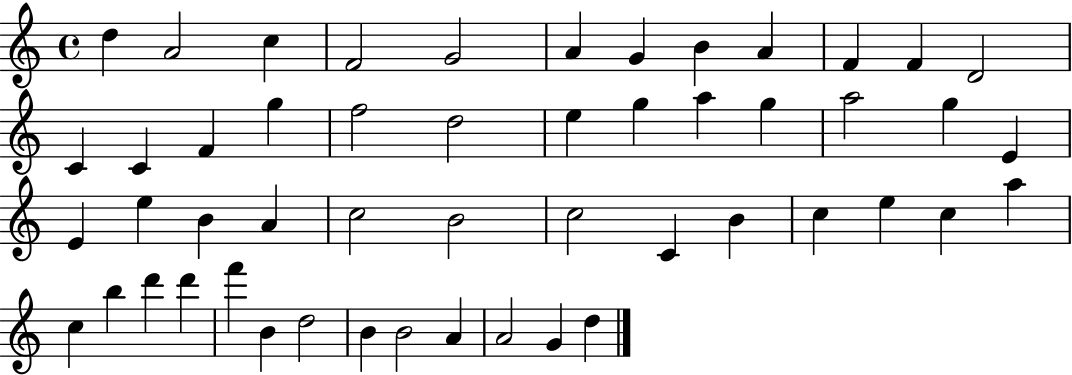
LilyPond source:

{
  \clef treble
  \time 4/4
  \defaultTimeSignature
  \key c \major
  d''4 a'2 c''4 | f'2 g'2 | a'4 g'4 b'4 a'4 | f'4 f'4 d'2 | \break c'4 c'4 f'4 g''4 | f''2 d''2 | e''4 g''4 a''4 g''4 | a''2 g''4 e'4 | \break e'4 e''4 b'4 a'4 | c''2 b'2 | c''2 c'4 b'4 | c''4 e''4 c''4 a''4 | \break c''4 b''4 d'''4 d'''4 | f'''4 b'4 d''2 | b'4 b'2 a'4 | a'2 g'4 d''4 | \break \bar "|."
}